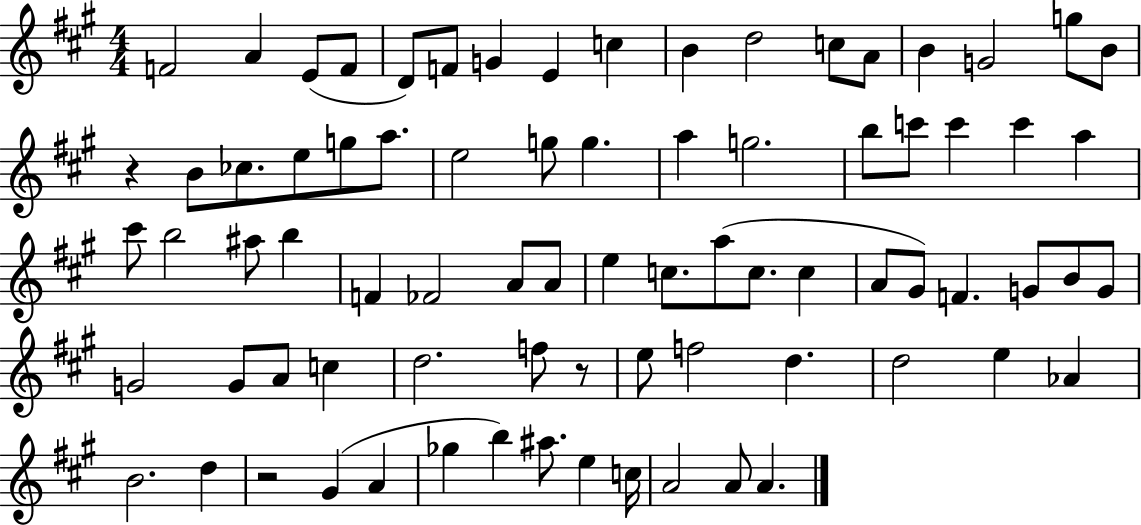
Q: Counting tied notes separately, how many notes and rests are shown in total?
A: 78